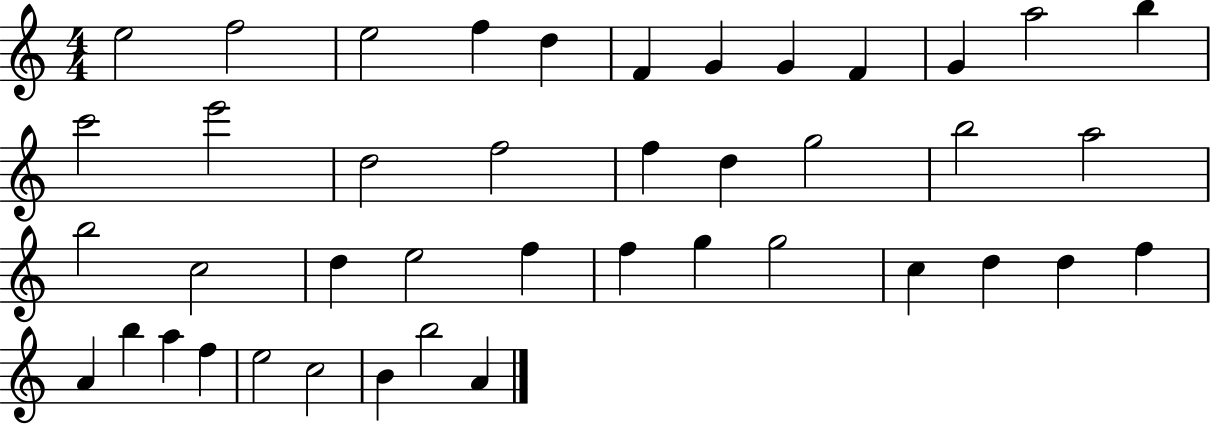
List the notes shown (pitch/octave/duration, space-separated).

E5/h F5/h E5/h F5/q D5/q F4/q G4/q G4/q F4/q G4/q A5/h B5/q C6/h E6/h D5/h F5/h F5/q D5/q G5/h B5/h A5/h B5/h C5/h D5/q E5/h F5/q F5/q G5/q G5/h C5/q D5/q D5/q F5/q A4/q B5/q A5/q F5/q E5/h C5/h B4/q B5/h A4/q